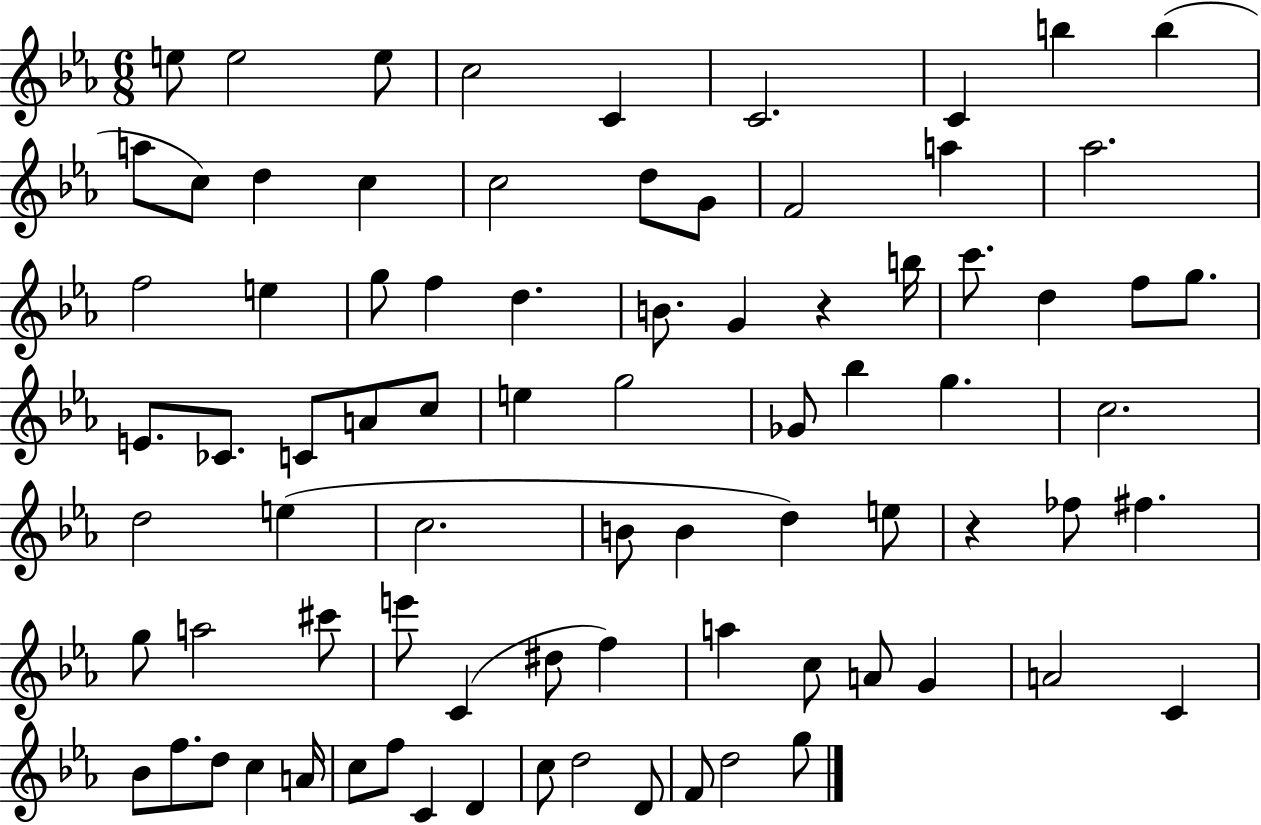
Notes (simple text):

E5/e E5/h E5/e C5/h C4/q C4/h. C4/q B5/q B5/q A5/e C5/e D5/q C5/q C5/h D5/e G4/e F4/h A5/q Ab5/h. F5/h E5/q G5/e F5/q D5/q. B4/e. G4/q R/q B5/s C6/e. D5/q F5/e G5/e. E4/e. Cb4/e. C4/e A4/e C5/e E5/q G5/h Gb4/e Bb5/q G5/q. C5/h. D5/h E5/q C5/h. B4/e B4/q D5/q E5/e R/q Fb5/e F#5/q. G5/e A5/h C#6/e E6/e C4/q D#5/e F5/q A5/q C5/e A4/e G4/q A4/h C4/q Bb4/e F5/e. D5/e C5/q A4/s C5/e F5/e C4/q D4/q C5/e D5/h D4/e F4/e D5/h G5/e